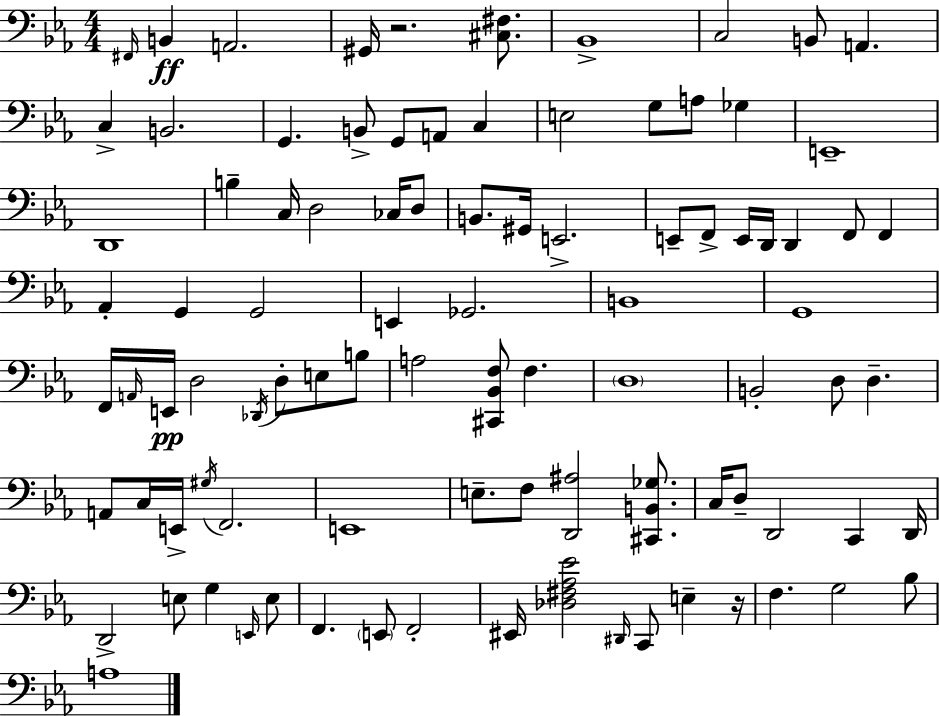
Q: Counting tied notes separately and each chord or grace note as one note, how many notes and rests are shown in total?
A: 93